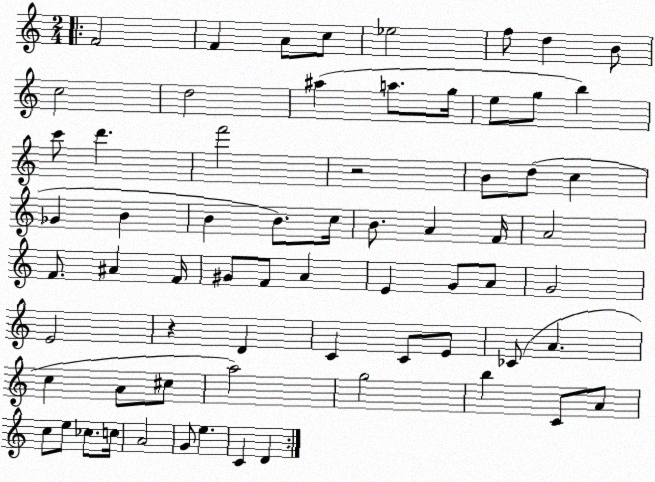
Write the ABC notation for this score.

X:1
T:
M:2/4
L:1/8
K:C
|: F4 | F2 A c | _e4 | f d2 B |
c4 | d4 | (^a2 =a3/2 g/2 | e g b2) |
c' d'3 | f'4 | z4 | B (d c2 |
_G2 B2 | B2 B3/2) c/2 | B3/2 A2 F/2 | A4 |
F3/2 ^A2 F/2 | ^G F A2 | E2 G A | G4 |
E4 | z2 D2 | C2 C E | (_C A3 |
c2 A ^c | a4) | g4 | b2 C A |
c e _c3/2 =c/2 | A4 | G e3 | C2 D2 :|